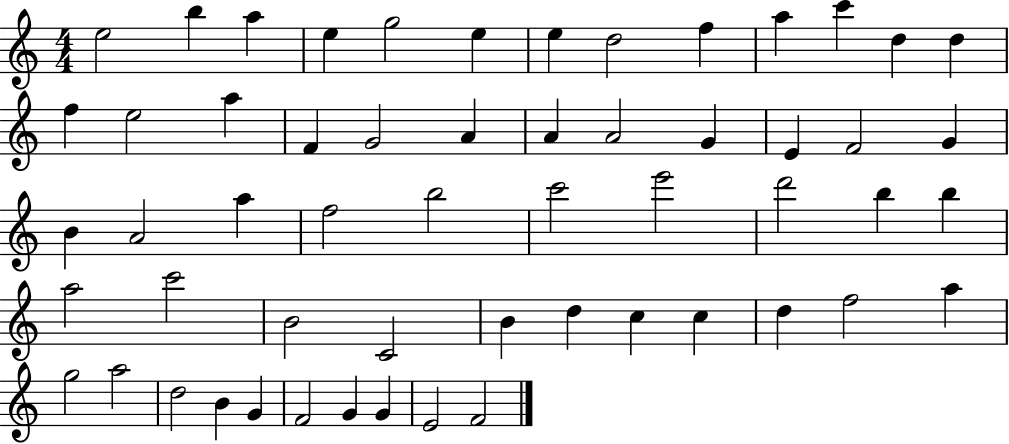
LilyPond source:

{
  \clef treble
  \numericTimeSignature
  \time 4/4
  \key c \major
  e''2 b''4 a''4 | e''4 g''2 e''4 | e''4 d''2 f''4 | a''4 c'''4 d''4 d''4 | \break f''4 e''2 a''4 | f'4 g'2 a'4 | a'4 a'2 g'4 | e'4 f'2 g'4 | \break b'4 a'2 a''4 | f''2 b''2 | c'''2 e'''2 | d'''2 b''4 b''4 | \break a''2 c'''2 | b'2 c'2 | b'4 d''4 c''4 c''4 | d''4 f''2 a''4 | \break g''2 a''2 | d''2 b'4 g'4 | f'2 g'4 g'4 | e'2 f'2 | \break \bar "|."
}